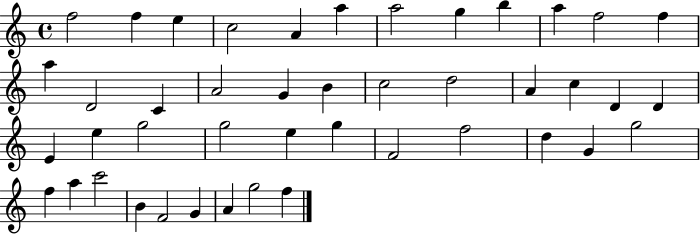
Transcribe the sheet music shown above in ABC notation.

X:1
T:
M:C
L:1/8
K:C
f4 f2 e2 | c4 A2 a2 | a4 g2 b2 | a2 f4 f2 |
a2 D4 C2 | A4 G2 B2 | c4 d4 | A2 c2 D2 D2 |
E2 e2 g4 | g4 e2 g2 | F4 f4 | d2 G2 g4 |
f2 a2 c'4 | B2 F4 G2 | A2 g4 f2 |]